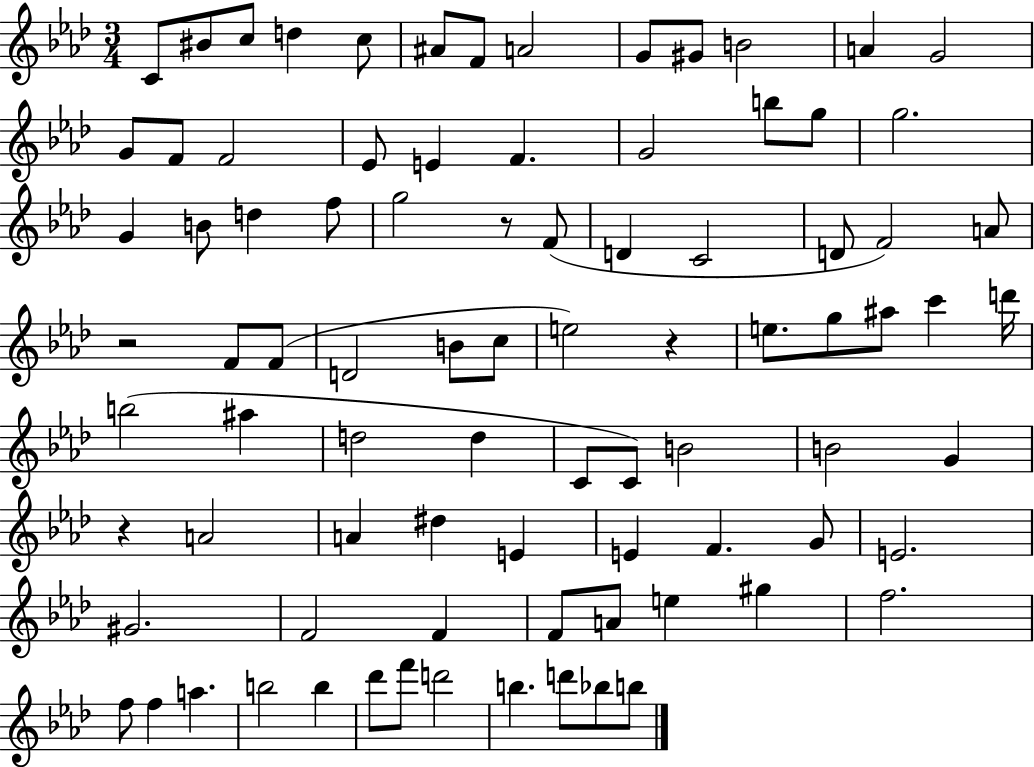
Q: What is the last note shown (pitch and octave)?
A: B5